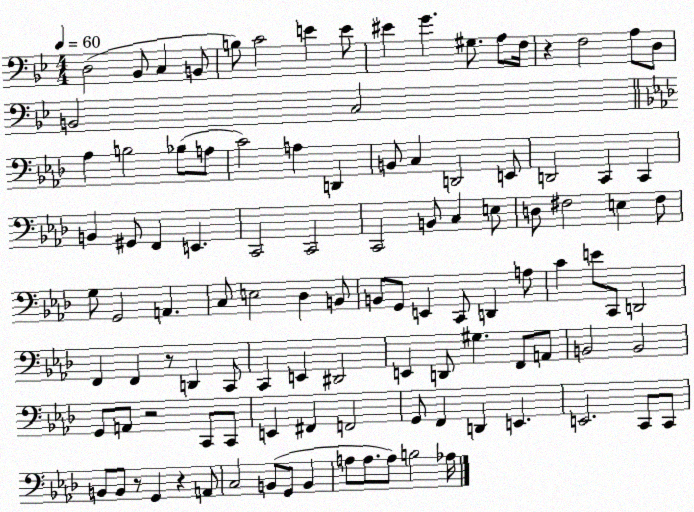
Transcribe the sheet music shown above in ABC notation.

X:1
T:
M:4/4
L:1/8
Q:1/4=60
K:Bb clef=bass
(D,4 B,, C,2 =B,, | =B,) C4 =E2 =E | ^E2 G3 ^G,3/2 A, F,/2 | z2 F,4 A, D, |
=B,,4 C,4 ||
K:Ab clef=bass
A,2 =B,4 (_B, =A, | C4) =A,2 =D,,2 | =B,, C,2 =D,,4 =E,, | =D,,4 C,,2 C,,2 |
=B,,2 ^G,, F,,2 =E,,3 | C,,4 C,,4 | C,,4 =B,, C,2 =E, | =D, ^F,4 =E,2 ^F, |
G, G,,4 =A,,3 | C, =E,4 D,2 =B,, | =B,, G,, =E,,2 C,, =D,,2 =A, | C2 =E C,, =D,,4 |
F,,2 F,,2 z =D,,2 C,, | C,,2 =E,,2 ^D,,4 | =E,,2 =D,, ^G,3 F,, =A,, | =B,,4 =B,,4 |
G,, =A,, z4 C,, C,, | =E,,2 ^F,,2 =F,,4 | G,, F,,2 =D,,2 =E,,3 | =E,,6 C,, C,, |
=B,, =B,, z G,,2 z2 =A,, | C,4 (=B,, G,, =B,,2 | =A, =A,3/2 =A,) =B,4 _A,/2 |]